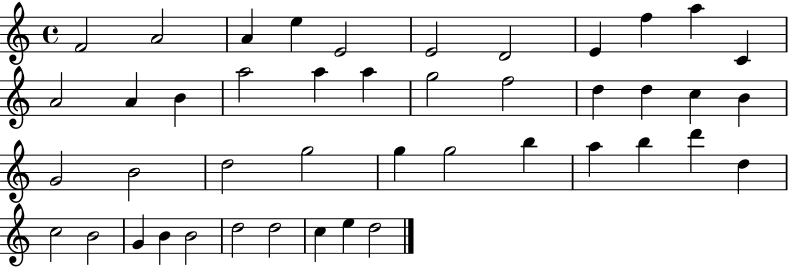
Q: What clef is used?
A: treble